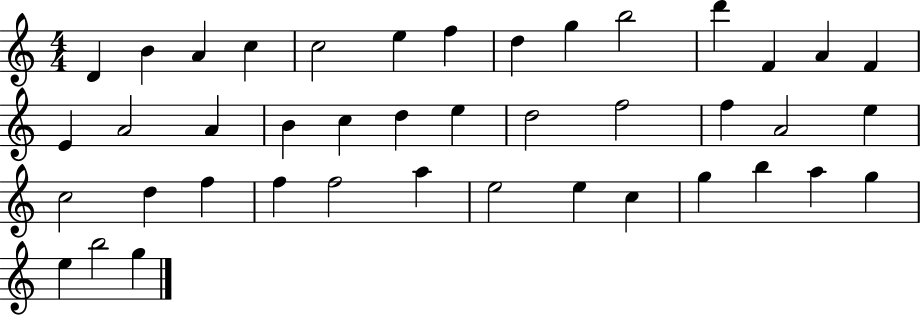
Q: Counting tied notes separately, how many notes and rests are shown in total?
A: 42